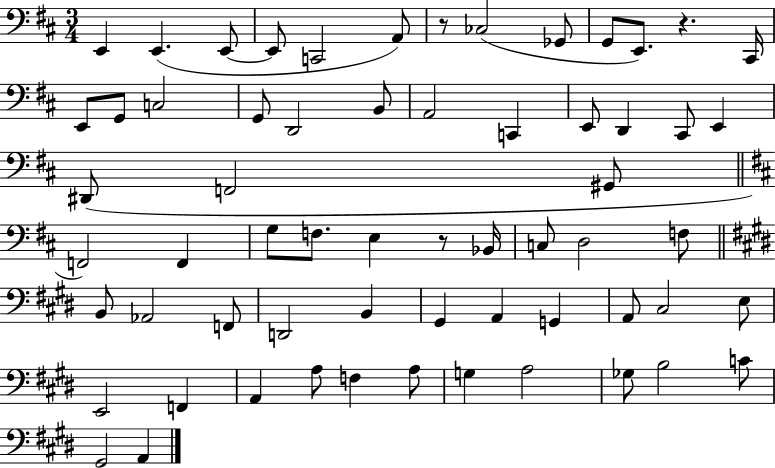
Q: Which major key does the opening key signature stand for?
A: D major